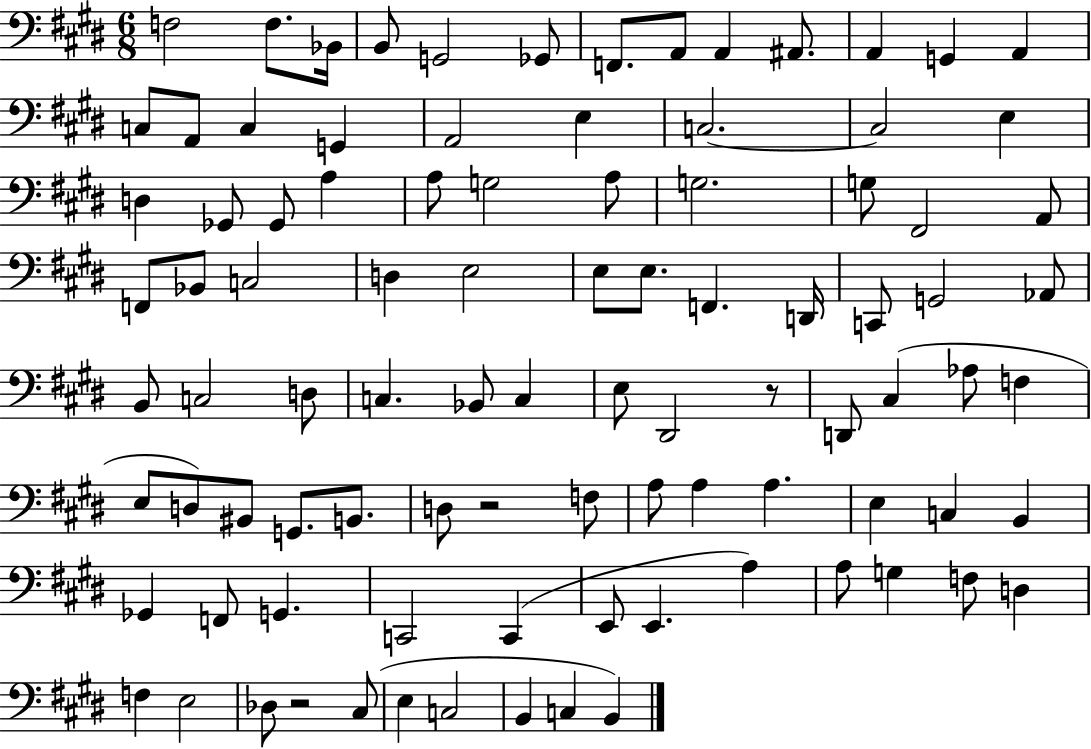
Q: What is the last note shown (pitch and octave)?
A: B2